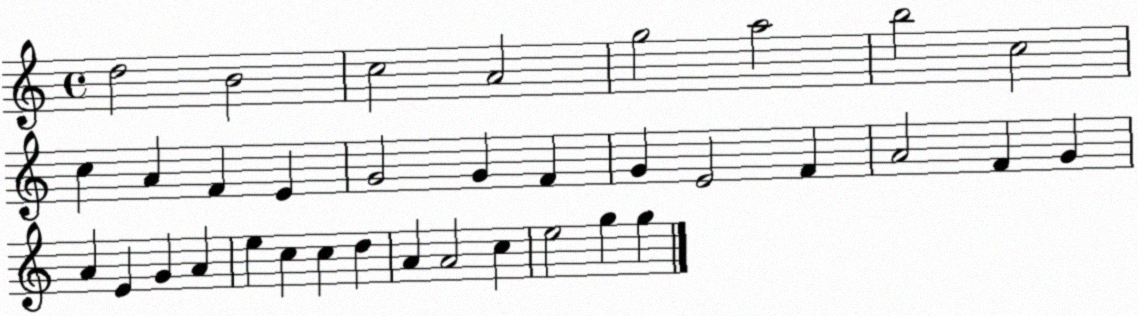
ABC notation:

X:1
T:
M:C
L:1/8
K:C
d4 B4 | c4 A4 | g4 a4 | b4 c4 |
c2 A2 F2 E2 | G4 G2 F2 | G2 E4 F2 | A4 F2 G2 |
A2 E2 G2 A2 | e2 c2 c2 d2 | A2 A4 c2 | e4 g2 g2 |]